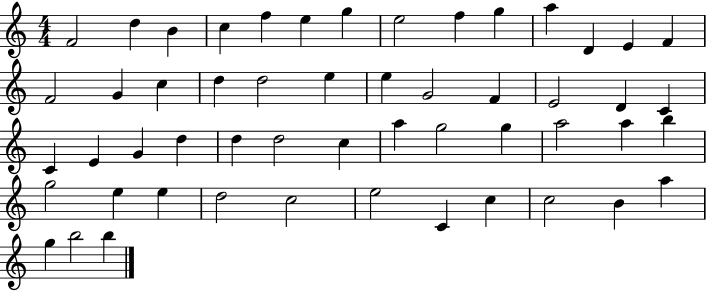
X:1
T:
M:4/4
L:1/8
K:C
F4 d2 B2 | c2 f2 e2 g2 | e4 f2 g2 | a2 D2 E2 F2 |
F4 G2 c2 | d2 d4 e2 | e2 G4 F2 | E4 D2 C2 |
C2 E2 G2 d2 | d2 d4 c2 | a2 g4 g2 | a4 a2 b2 |
g4 e2 e2 | d4 c4 | e4 C2 c2 | c4 B2 a2 |
g2 b4 b2 |]